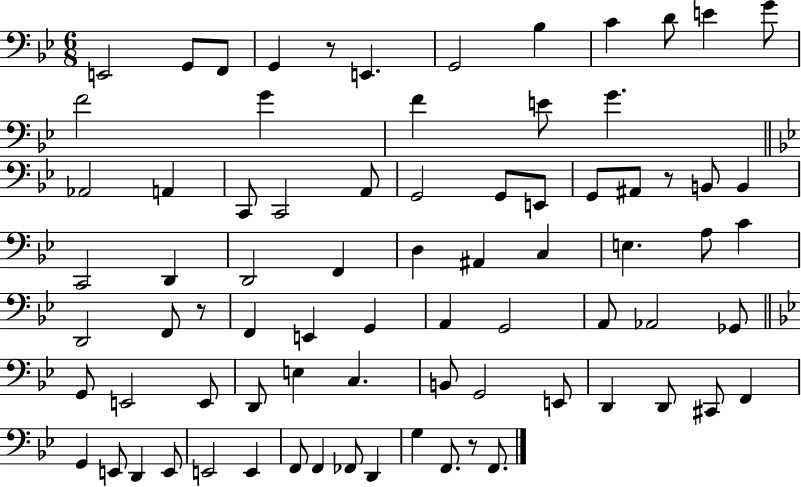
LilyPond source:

{
  \clef bass
  \numericTimeSignature
  \time 6/8
  \key bes \major
  e,2 g,8 f,8 | g,4 r8 e,4. | g,2 bes4 | c'4 d'8 e'4 g'8 | \break f'2 g'4 | f'4 e'8 g'4. | \bar "||" \break \key bes \major aes,2 a,4 | c,8 c,2 a,8 | g,2 g,8 e,8 | g,8 ais,8 r8 b,8 b,4 | \break c,2 d,4 | d,2 f,4 | d4 ais,4 c4 | e4. a8 c'4 | \break d,2 f,8 r8 | f,4 e,4 g,4 | a,4 g,2 | a,8 aes,2 ges,8 | \break \bar "||" \break \key g \minor g,8 e,2 e,8 | d,8 e4 c4. | b,8 g,2 e,8 | d,4 d,8 cis,8 f,4 | \break g,4 e,8 d,4 e,8 | e,2 e,4 | f,8 f,4 fes,8 d,4 | g4 f,8. r8 f,8. | \break \bar "|."
}